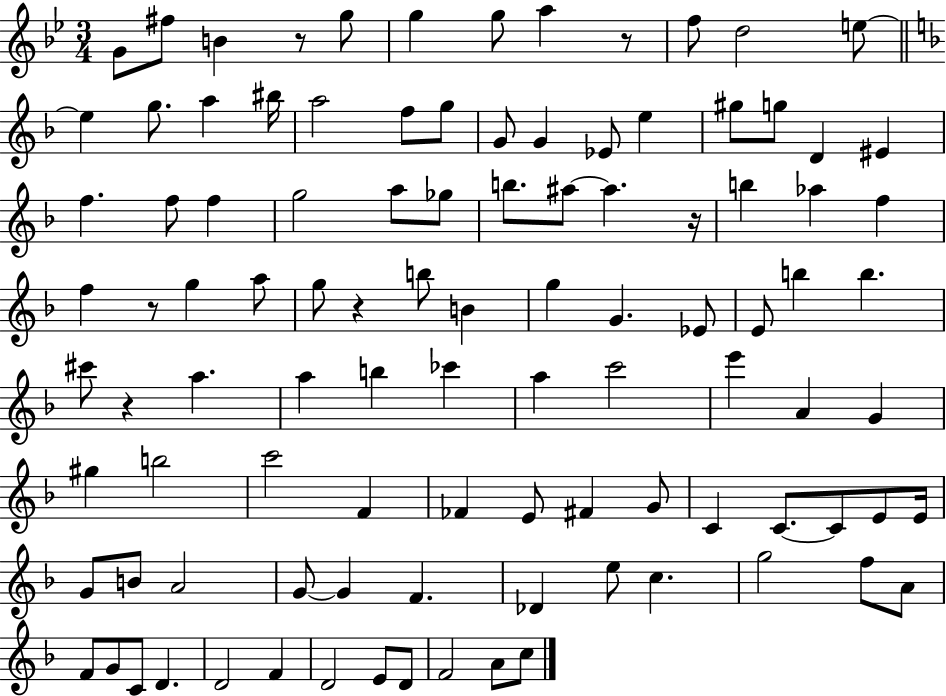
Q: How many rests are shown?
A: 6